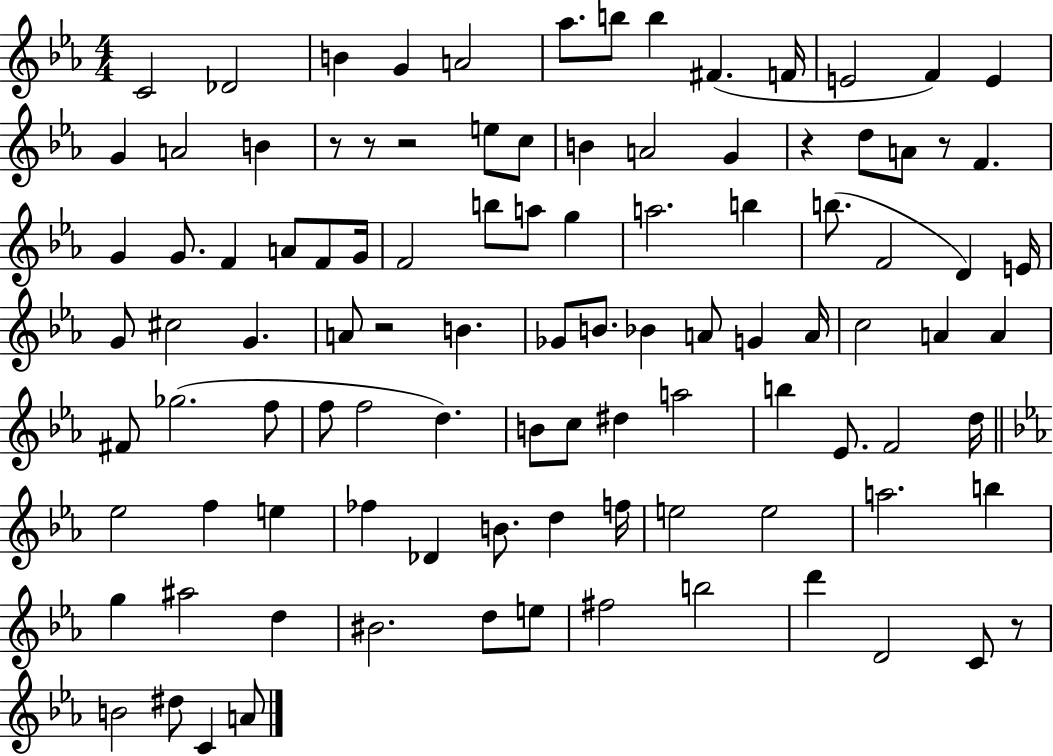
{
  \clef treble
  \numericTimeSignature
  \time 4/4
  \key ees \major
  c'2 des'2 | b'4 g'4 a'2 | aes''8. b''8 b''4 fis'4.( f'16 | e'2 f'4) e'4 | \break g'4 a'2 b'4 | r8 r8 r2 e''8 c''8 | b'4 a'2 g'4 | r4 d''8 a'8 r8 f'4. | \break g'4 g'8. f'4 a'8 f'8 g'16 | f'2 b''8 a''8 g''4 | a''2. b''4 | b''8.( f'2 d'4) e'16 | \break g'8 cis''2 g'4. | a'8 r2 b'4. | ges'8 b'8. bes'4 a'8 g'4 a'16 | c''2 a'4 a'4 | \break fis'8 ges''2.( f''8 | f''8 f''2 d''4.) | b'8 c''8 dis''4 a''2 | b''4 ees'8. f'2 d''16 | \break \bar "||" \break \key c \minor ees''2 f''4 e''4 | fes''4 des'4 b'8. d''4 f''16 | e''2 e''2 | a''2. b''4 | \break g''4 ais''2 d''4 | bis'2. d''8 e''8 | fis''2 b''2 | d'''4 d'2 c'8 r8 | \break b'2 dis''8 c'4 a'8 | \bar "|."
}